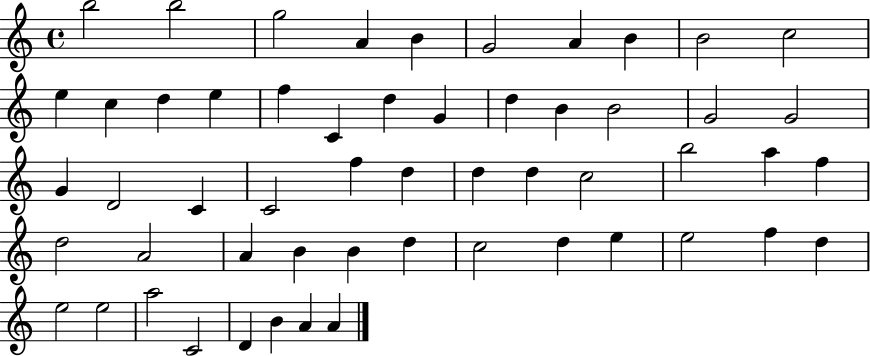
{
  \clef treble
  \time 4/4
  \defaultTimeSignature
  \key c \major
  b''2 b''2 | g''2 a'4 b'4 | g'2 a'4 b'4 | b'2 c''2 | \break e''4 c''4 d''4 e''4 | f''4 c'4 d''4 g'4 | d''4 b'4 b'2 | g'2 g'2 | \break g'4 d'2 c'4 | c'2 f''4 d''4 | d''4 d''4 c''2 | b''2 a''4 f''4 | \break d''2 a'2 | a'4 b'4 b'4 d''4 | c''2 d''4 e''4 | e''2 f''4 d''4 | \break e''2 e''2 | a''2 c'2 | d'4 b'4 a'4 a'4 | \bar "|."
}